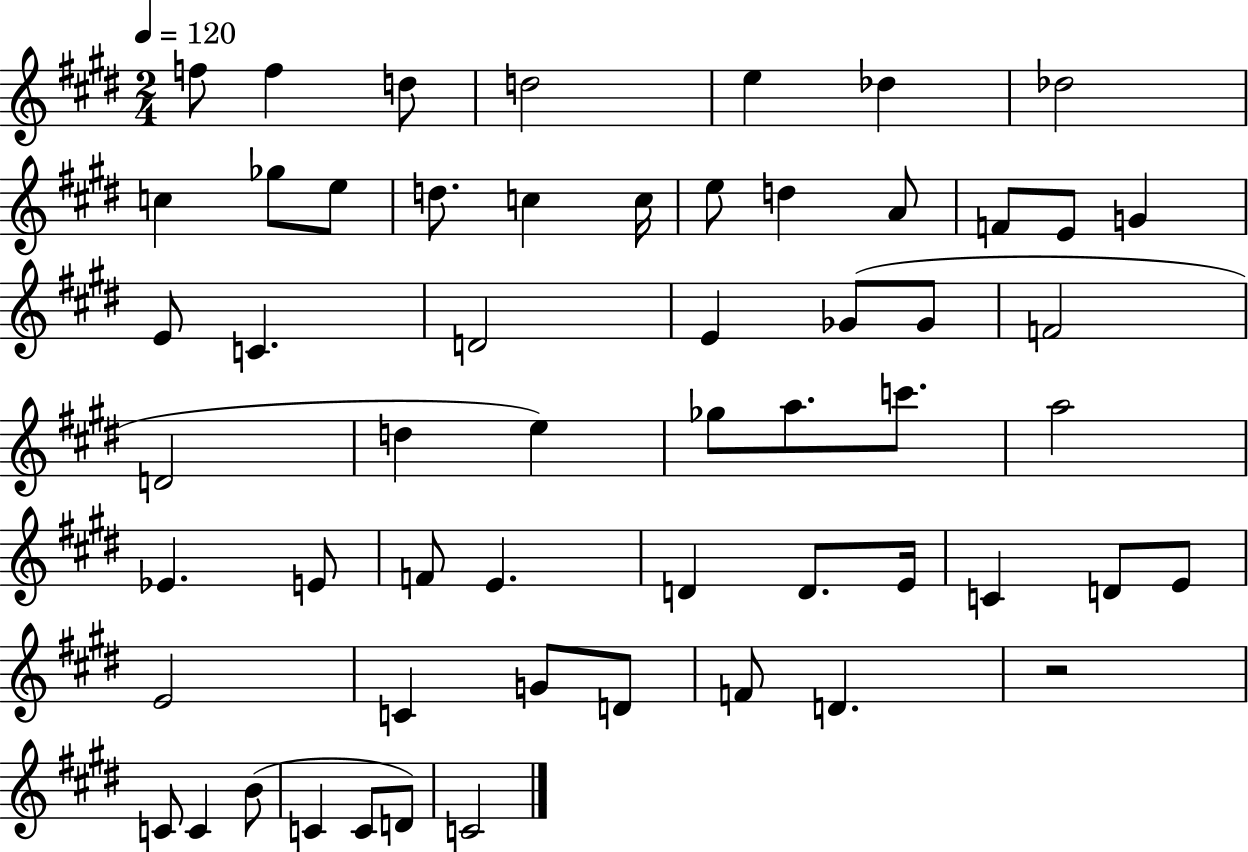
F5/e F5/q D5/e D5/h E5/q Db5/q Db5/h C5/q Gb5/e E5/e D5/e. C5/q C5/s E5/e D5/q A4/e F4/e E4/e G4/q E4/e C4/q. D4/h E4/q Gb4/e Gb4/e F4/h D4/h D5/q E5/q Gb5/e A5/e. C6/e. A5/h Eb4/q. E4/e F4/e E4/q. D4/q D4/e. E4/s C4/q D4/e E4/e E4/h C4/q G4/e D4/e F4/e D4/q. R/h C4/e C4/q B4/e C4/q C4/e D4/e C4/h